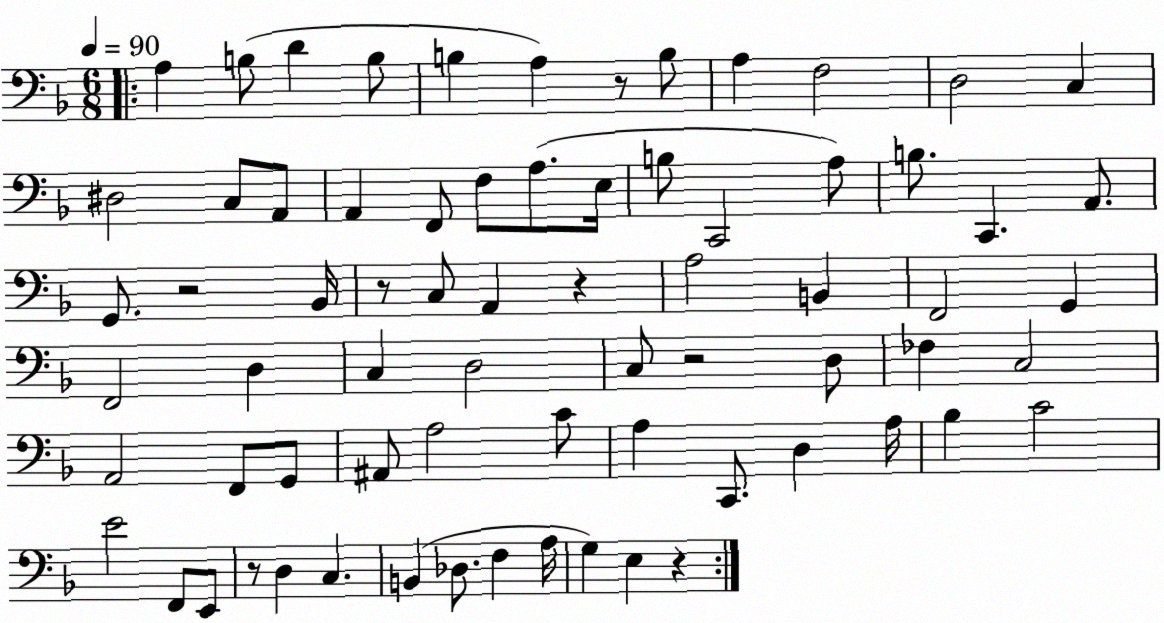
X:1
T:
M:6/8
L:1/8
Q:1/4=90
K:F clef=bass
|: A,2 (=B, D2 =B, | =B,2 A,2) z =B, | A,2 F,4 | D,4 C,2 |
^D,4 C, A,, | A,,2 F,, F, (A,3/2 E,/2 | =B, C,,4 A,) | =B,3/2 C,,3 A,,3/2 |
G,,3/2 z4 B,,/2 | z C, A,,2 z2 | A,4 =B,,2 | F,,4 G,,2 |
F,,4 D,2 | C,2 D,4 | C, z4 D, | _F,2 C,4 |
A,,4 F,, G,, | ^A,, =A,4 C | A,2 C,,3/2 D,2 A,/2 | B,2 C4 |
E4 F,, E,, | z D,2 C,3 | (=B,,2 _D,3/2 F,2 A,/2 | G,2) E,2 z2 :|